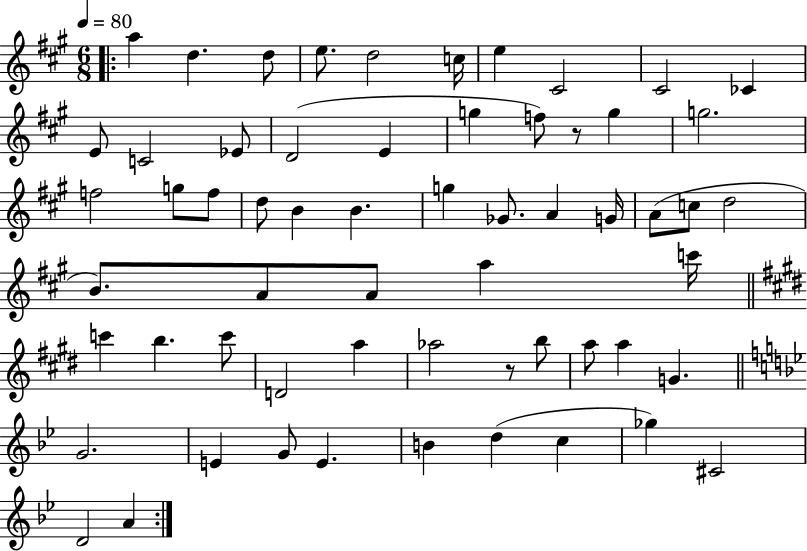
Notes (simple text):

A5/q D5/q. D5/e E5/e. D5/h C5/s E5/q C#4/h C#4/h Cb4/q E4/e C4/h Eb4/e D4/h E4/q G5/q F5/e R/e G5/q G5/h. F5/h G5/e F5/e D5/e B4/q B4/q. G5/q Gb4/e. A4/q G4/s A4/e C5/e D5/h B4/e. A4/e A4/e A5/q C6/s C6/q B5/q. C6/e D4/h A5/q Ab5/h R/e B5/e A5/e A5/q G4/q. G4/h. E4/q G4/e E4/q. B4/q D5/q C5/q Gb5/q C#4/h D4/h A4/q